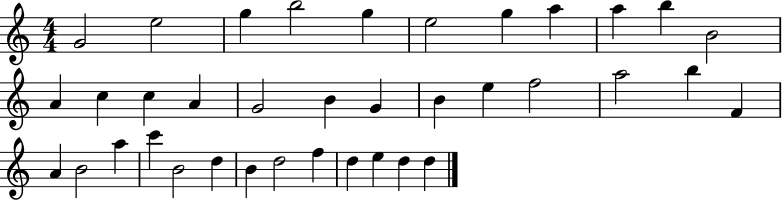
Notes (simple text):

G4/h E5/h G5/q B5/h G5/q E5/h G5/q A5/q A5/q B5/q B4/h A4/q C5/q C5/q A4/q G4/h B4/q G4/q B4/q E5/q F5/h A5/h B5/q F4/q A4/q B4/h A5/q C6/q B4/h D5/q B4/q D5/h F5/q D5/q E5/q D5/q D5/q